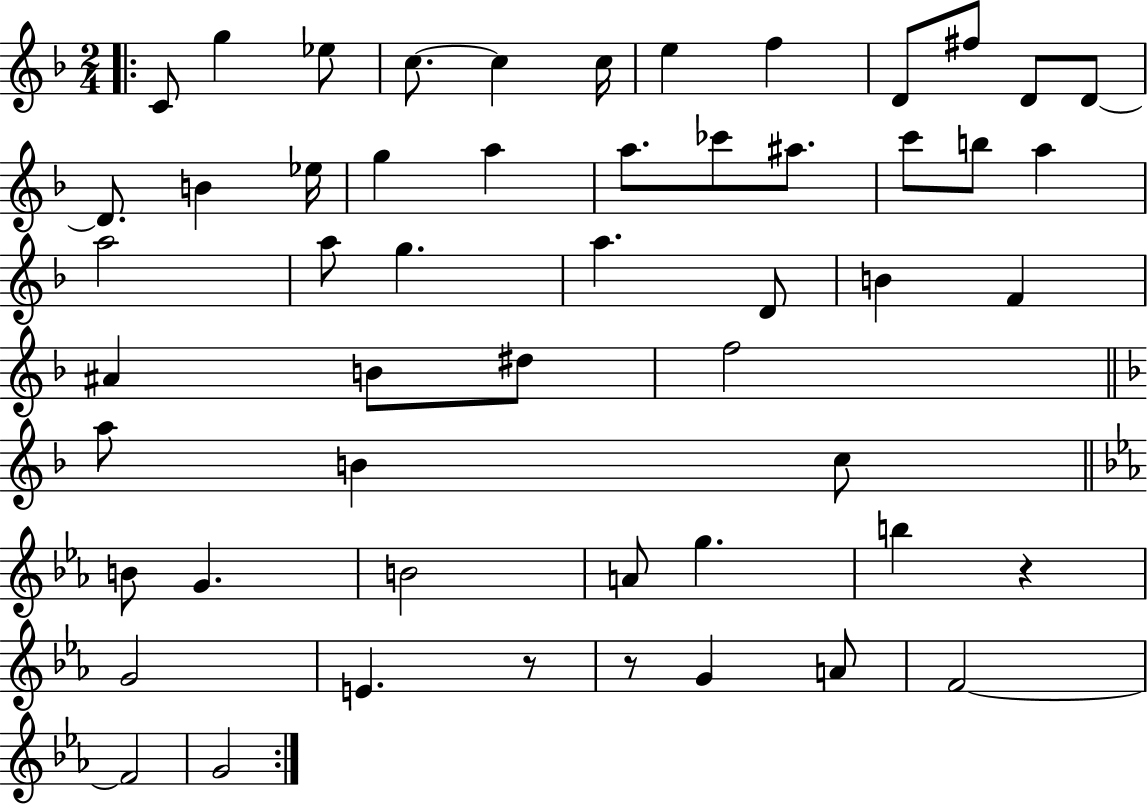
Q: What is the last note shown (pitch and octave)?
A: G4